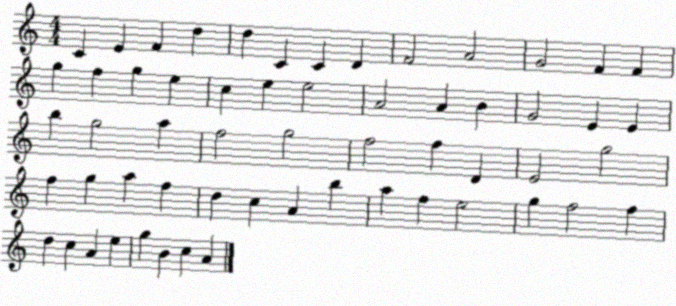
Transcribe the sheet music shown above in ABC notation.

X:1
T:
M:4/4
L:1/8
K:C
C2 E2 F2 d2 | d2 C2 C2 D2 | F4 A4 | G4 F2 F2 |
g2 f2 g2 e2 | c2 e2 e4 | A4 A2 B2 | G4 E2 E2 |
b2 g4 a2 | f4 g4 | f4 f2 D2 | E4 g4 |
f2 g2 a2 f2 | d2 c2 A2 b2 | a2 f2 e4 | g2 f4 f2 |
d2 c2 A2 e2 | g2 B2 c2 A2 |]